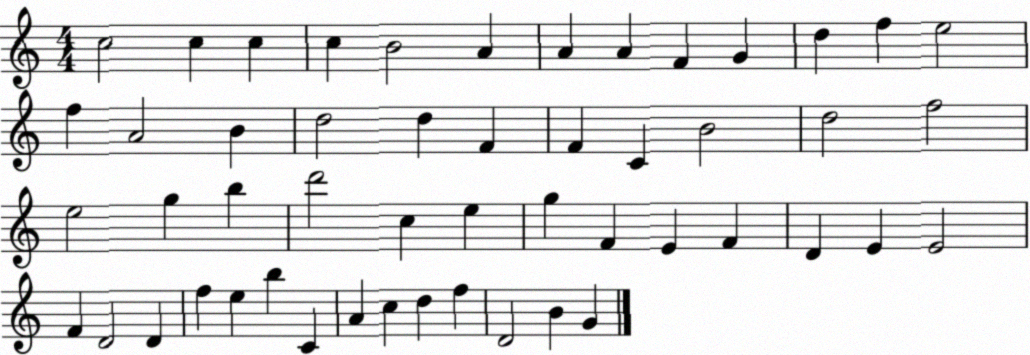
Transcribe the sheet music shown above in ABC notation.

X:1
T:
M:4/4
L:1/8
K:C
c4 c2 c2 | c2 B4 A2 | A2 A2 F2 G2 | d2 f2 e4 |
f2 A4 B2 | d4 d2 F2 | F2 C2 B4 | d4 f4 |
e4 g2 b2 | d'4 c2 e2 | g2 F2 E2 F2 | D2 E2 E4 |
F2 D4 D2 | f2 e2 b2 C2 | A2 c2 d2 f2 | D4 B2 G2 |]